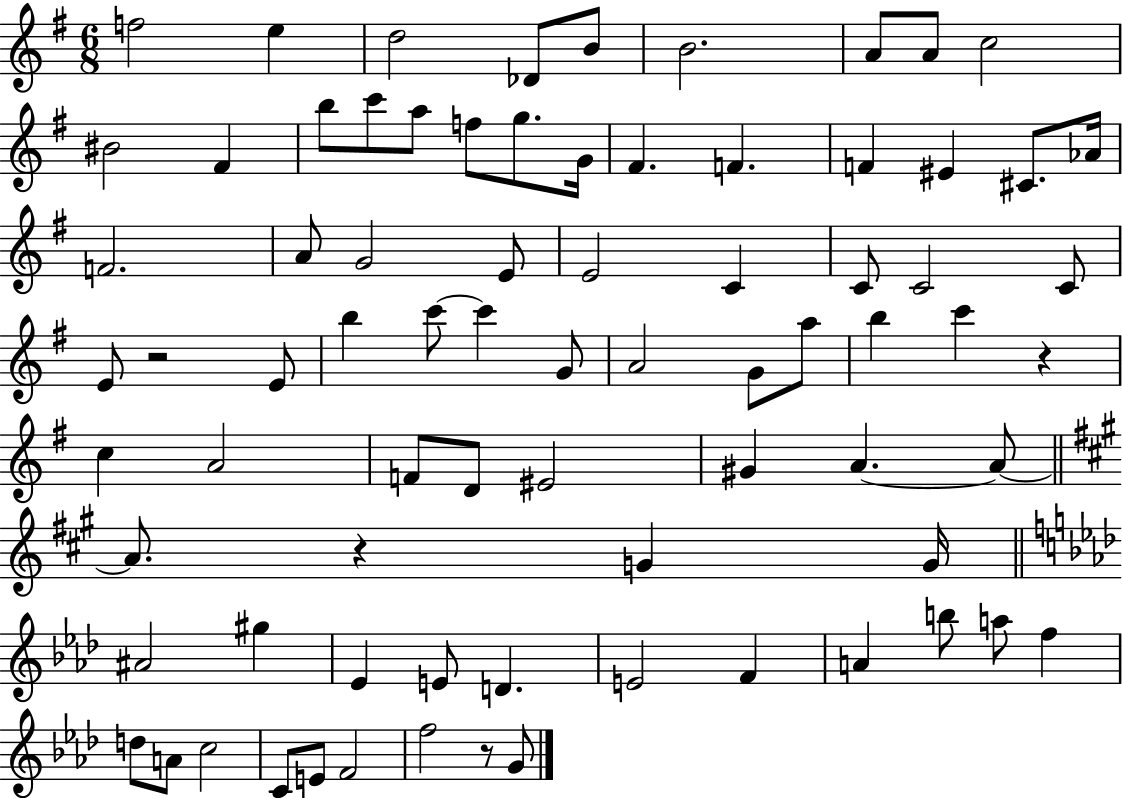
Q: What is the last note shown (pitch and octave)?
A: G4